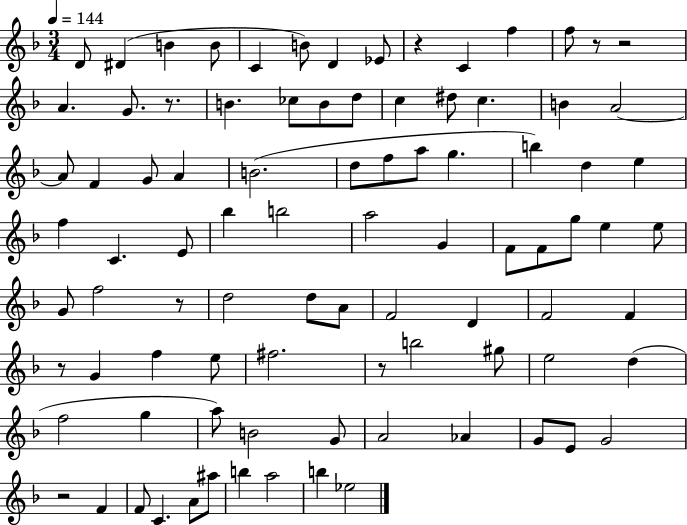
{
  \clef treble
  \numericTimeSignature
  \time 3/4
  \key f \major
  \tempo 4 = 144
  d'8 dis'4( b'4 b'8 | c'4 b'8) d'4 ees'8 | r4 c'4 f''4 | f''8 r8 r2 | \break a'4. g'8. r8. | b'4. ces''8 b'8 d''8 | c''4 dis''8 c''4. | b'4 a'2~ | \break a'8 f'4 g'8 a'4 | b'2.( | d''8 f''8 a''8 g''4. | b''4) d''4 e''4 | \break f''4 c'4. e'8 | bes''4 b''2 | a''2 g'4 | f'8 f'8 g''8 e''4 e''8 | \break g'8 f''2 r8 | d''2 d''8 a'8 | f'2 d'4 | f'2 f'4 | \break r8 g'4 f''4 e''8 | fis''2. | r8 b''2 gis''8 | e''2 d''4( | \break f''2 g''4 | a''8) b'2 g'8 | a'2 aes'4 | g'8 e'8 g'2 | \break r2 f'4 | f'8 c'4. a'8 ais''8 | b''4 a''2 | b''4 ees''2 | \break \bar "|."
}